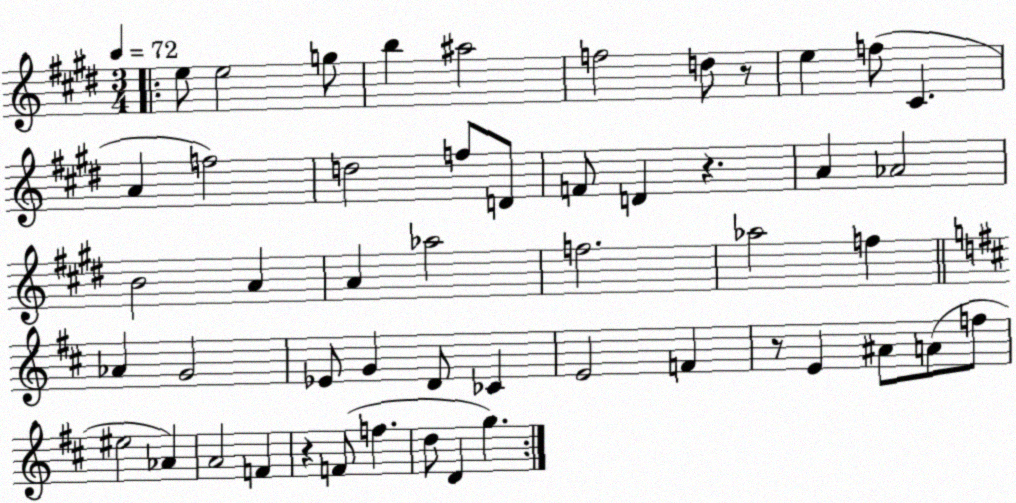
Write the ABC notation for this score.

X:1
T:
M:3/4
L:1/8
Q:1/4=72
K:E
|: e e4 =g | b2 ^a4 | =f4 =d z | e2 (=f C3 |
A2 =f4) | =d4 =f =D | =F =D2 z3 | A2 _A4 |
B4 A2 | A2 _a4 | =f6 | _a4 =f2 ||
K:D
_A2 G4 | _E G2 D _C2 | E4 =F2 | z E2 ^A (=A =f |
^e4 _A2) | A4 =F2 | z2 (=F =f3 | d D2 g3) :|